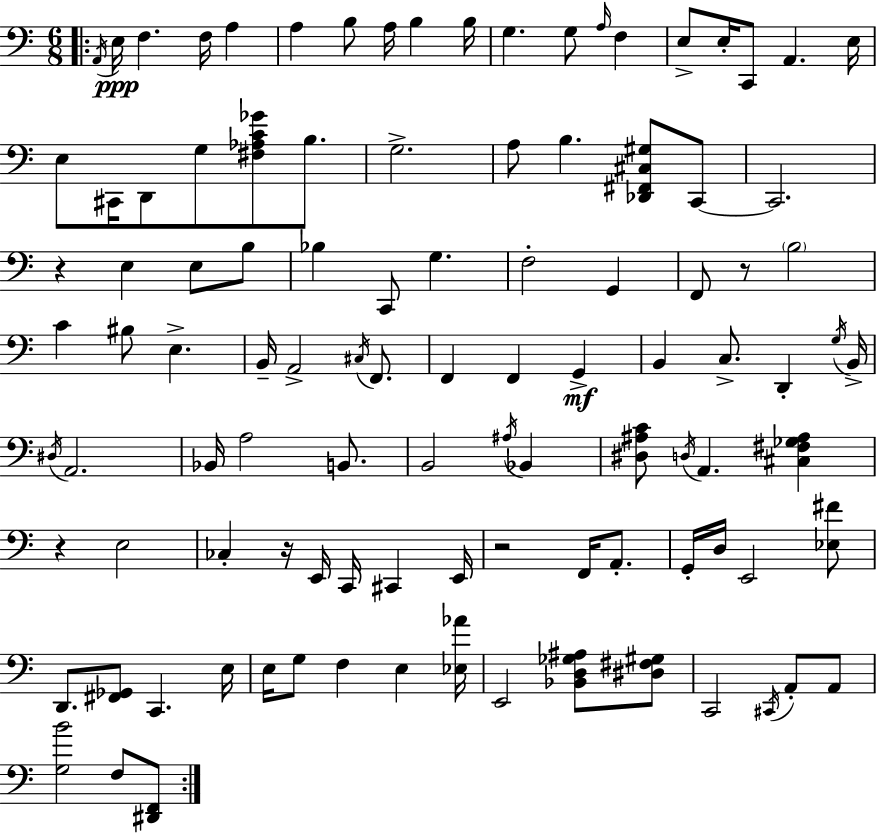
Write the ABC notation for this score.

X:1
T:
M:6/8
L:1/8
K:C clef=bass
|: {/A,,/2} !ppp!E,/2 F,3 F,/2 A,2 | A,2 B, A,/2 B,2 B,/2 | G,3 G, {A,/2} F,2 | !accent!E, .E,/2 C,, A,,3 E,/2 |
E, ^C,,/2 D,, G, [^F,_A,=C_G] B,3/2 | !accent!G,6 | A, B,3 [_D,,^F,,^C,^G,] =C,,- | C,,6 |
z2 E,2 E, B, | _B,2 C,, G,3 | .F,4 G,,2 | F,, z B,4 |
C2 ^B, !accent!E,3 | !tenuto!B,,/2 !accent!A,,4 {/^C,/2} F,,3/2 | F,,2 F,,2 !mf!!accent!G,,2 | B,,2 !accent!C,3/2 .D,,2 {/G,/2} !accent!B,,/2 |
{/^D,/2} A,,6 | _B,,/2 A,4 =B,,3/2 | B,,4 {/^A,/2} _B,,2 | [^D,^A,C] {/=D,/2} =A,,3 [^C,^F,_G,^A,]2 |
z2 E,4 | ._C,2 z/2 E,,/2 =C,,/2 ^C,,2 E,,/2 | z4 F,,/2 .A,,3/2 | .G,,/2 D,/2 E,,4 [_E,^F] |
D,,3/2 [^F,,_G,,] C,,3 E,/2 | E,/2 G, F,2 E,2 [_E,_A]/2 | E,,4 [_B,,D,_G,^A,] [^D,^F,^G,] | C,,4 {/^C,,/2} .A,, A,, |
[G,B]4 F, [^D,,F,,] :|